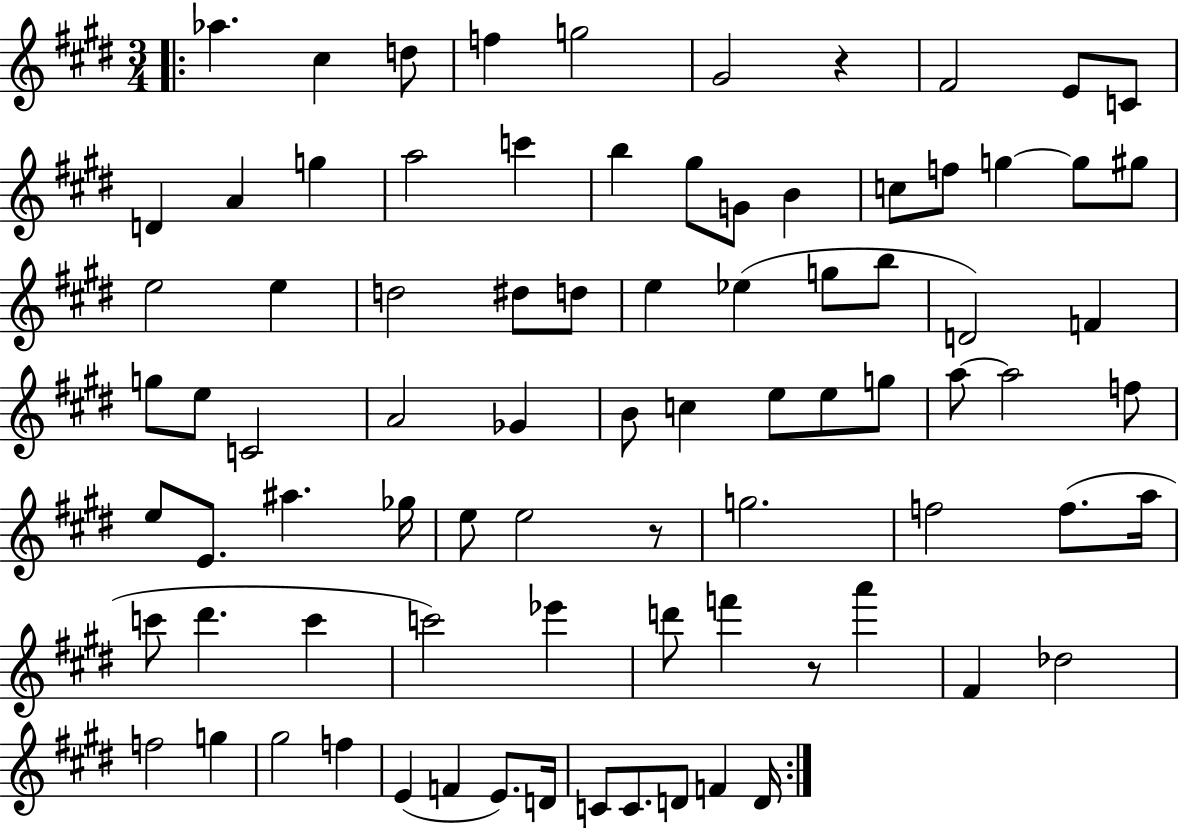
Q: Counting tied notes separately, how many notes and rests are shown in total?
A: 83